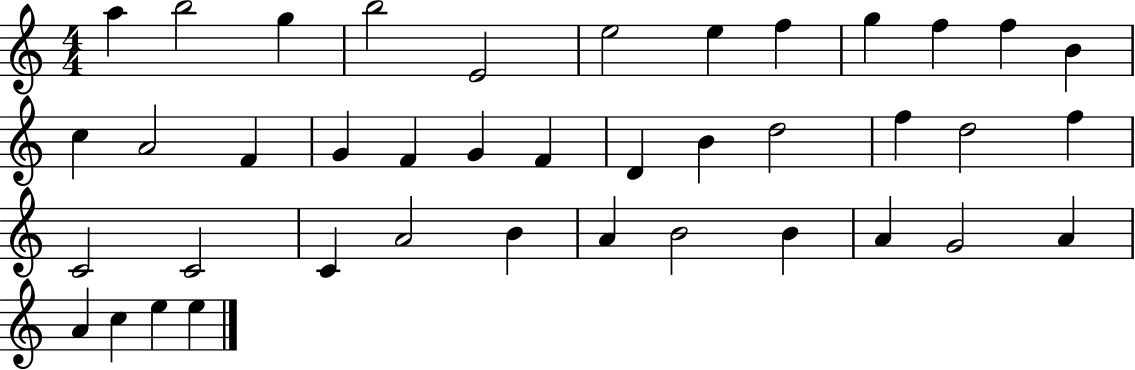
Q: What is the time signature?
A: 4/4